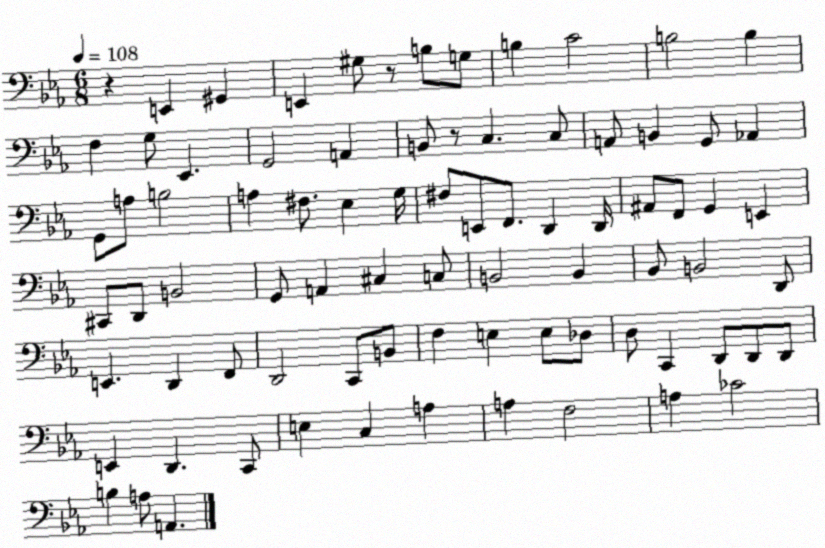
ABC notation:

X:1
T:
M:6/8
L:1/8
Q:1/4=108
K:Eb clef=bass
z2 =E,,2 ^G,,2 | =E,,2 ^G, z =B, =G, | =B,2 C4 | =B,4 =B,2 |
F,2 G, E,,3 | G,,4 =A,,2 | =B,, z C,3 C, | =A,, =B,,2 G,, _A,,2 |
G,, =A, =B,4 | =A,2 ^F,3/2 E,2 G,/2 | ^F, =E,, =F,,3/2 D,,2 D,,/2 | ^A,, F,, G,,2 =E,,2 |
^C,, D,, =B,,4 | G,, =A,,2 ^C,2 =C, | =B,,4 =B,,2 | B,, =B,,4 D,, |
=E,,3 D,,2 F,, | D,,4 C,, =B,, | F,2 =E,2 =E, _D, | D, C,,2 D,, D,, D,, |
=E,,2 D,,3 C,, | =E,2 C,2 =A,2 | =A,2 F,4 | =A,2 _C4 |
=B,2 =A, =A,,3 |]